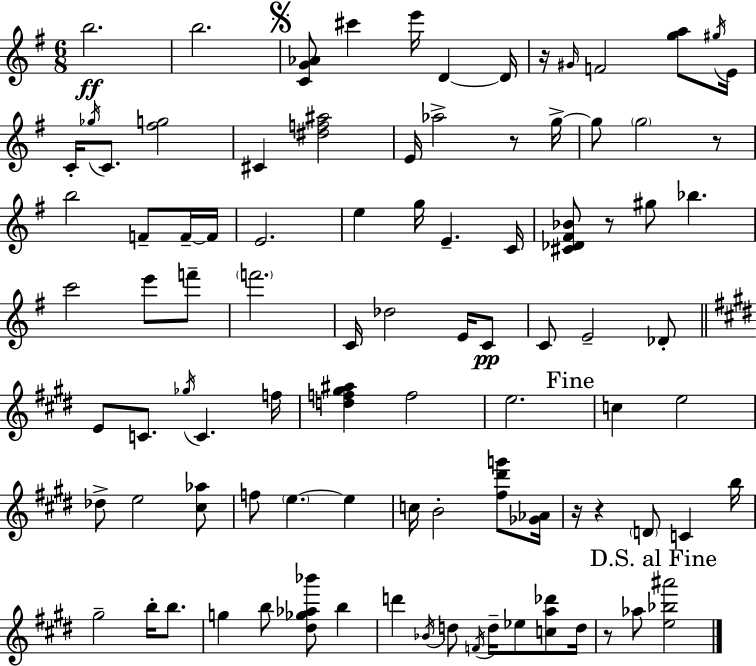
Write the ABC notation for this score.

X:1
T:
M:6/8
L:1/8
K:G
!ff!b6 | b6 !segno!| [CG_A] ^c'2 e'/2 D2- D/2 | z/2 {^G/2} =F4 [=ga] {/^g/2} E/2 |
.C/2 {/_g/2} C3/2 [f=g]4 | ^C2 [^d=f^a]4 | E/2 !accent!_a4 z !accent!g/2- | g g4 z |
b4 !tenuto!=F !tenuto!=F/2- =F/2 | E6 | e2 g/2 !tenuto!E3 C/2 | [^C_DF_B] z ^g _b3 |
c'4 e' !tenuto!=f' | =f'6 | C/2 _d4 E/2 !pp!C | C !tenuto!E4 ._D ||
K:E
E =C3/2 {/_g/2} =C3 =f/2 | [=d=fg^a]2 =f4 | e6 "^Fine"| =c2 e4 |
!accent!_d e4 [c_a] | =f e3- e2 | =c/2 .B4 [fd'=g'] [_G_A]/2 | z/2 z2 =D =C2 b/2 |
!tenuto!g4 .b/2 b3/2 | =g2 b [d_g_a_b'] =b2 | =d'2 {/_B/2} =d {/=F/2} !tenuto!=d/2 _e [=ca_d'] =d/2 | z _a [e_b^a']4 "^D.S. al Fine"|]